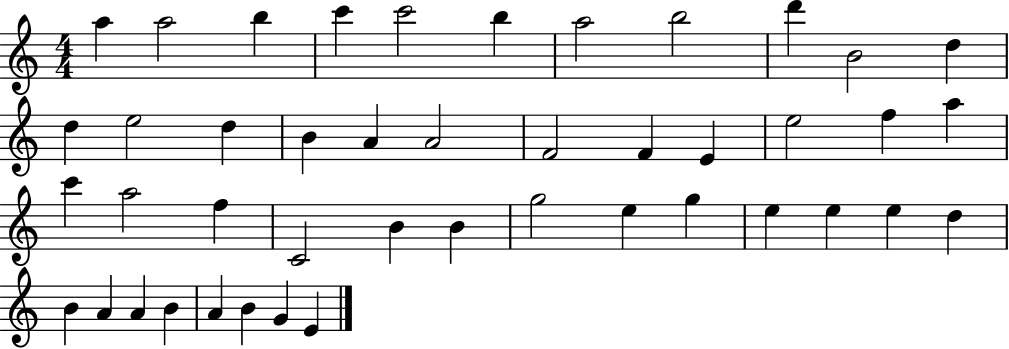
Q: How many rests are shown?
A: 0